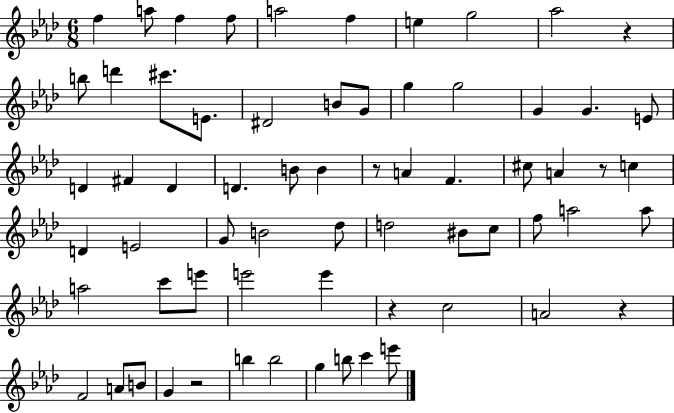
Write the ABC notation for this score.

X:1
T:
M:6/8
L:1/8
K:Ab
f2 =a f2 f | =a4 f2 | =e2 g4 | a4 z2 |
=b =d'2 ^c'3/2 =E3/2 | ^D4 =B G | g2 g4 | G2 G3 =E |
=D2 ^F2 =D2 | =D3 =B =B2 | z =A2 F3 | ^c =A2 z =c2 |
=D2 =E4 | G =B4 d | =d4 ^B c | f =a4 =a |
=a4 c' =e' | =e'4 =e'2 | z2 c4 | =A4 z2 |
F4 =A =B | G2 z4 | =b2 =b4 | g2 =b c'2 =e' |]